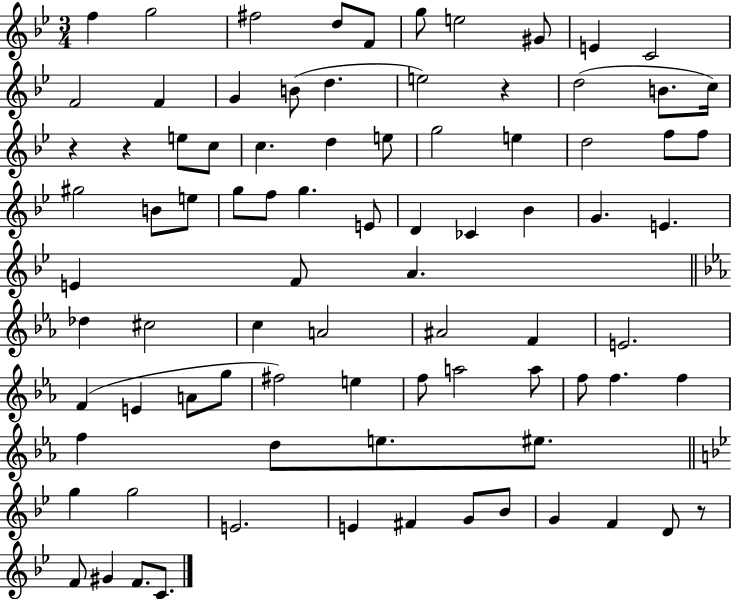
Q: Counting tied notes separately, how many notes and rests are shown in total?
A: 85